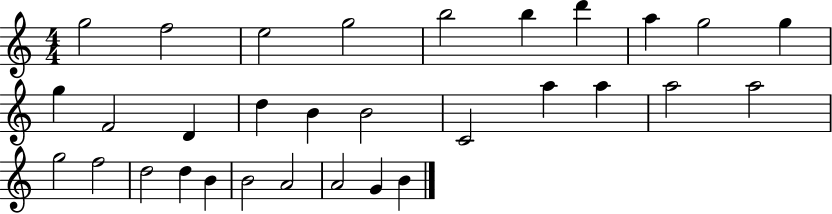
G5/h F5/h E5/h G5/h B5/h B5/q D6/q A5/q G5/h G5/q G5/q F4/h D4/q D5/q B4/q B4/h C4/h A5/q A5/q A5/h A5/h G5/h F5/h D5/h D5/q B4/q B4/h A4/h A4/h G4/q B4/q